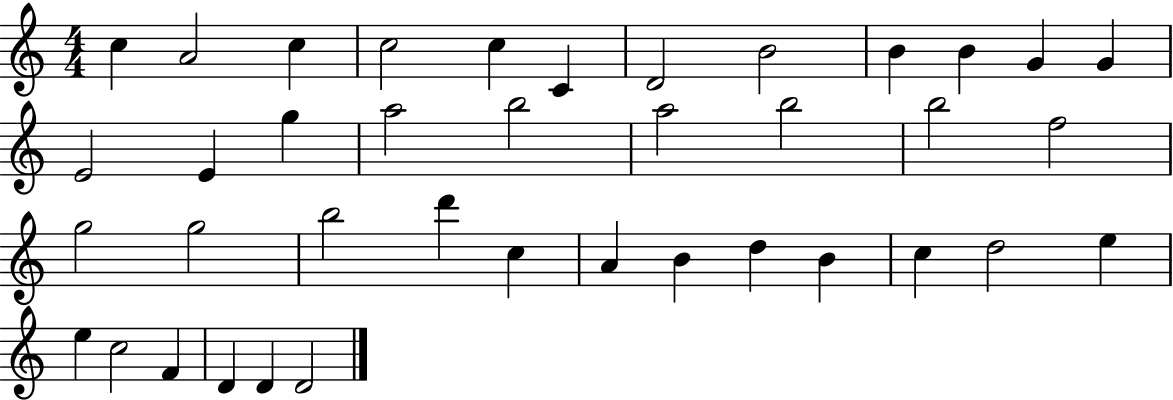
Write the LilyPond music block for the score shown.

{
  \clef treble
  \numericTimeSignature
  \time 4/4
  \key c \major
  c''4 a'2 c''4 | c''2 c''4 c'4 | d'2 b'2 | b'4 b'4 g'4 g'4 | \break e'2 e'4 g''4 | a''2 b''2 | a''2 b''2 | b''2 f''2 | \break g''2 g''2 | b''2 d'''4 c''4 | a'4 b'4 d''4 b'4 | c''4 d''2 e''4 | \break e''4 c''2 f'4 | d'4 d'4 d'2 | \bar "|."
}